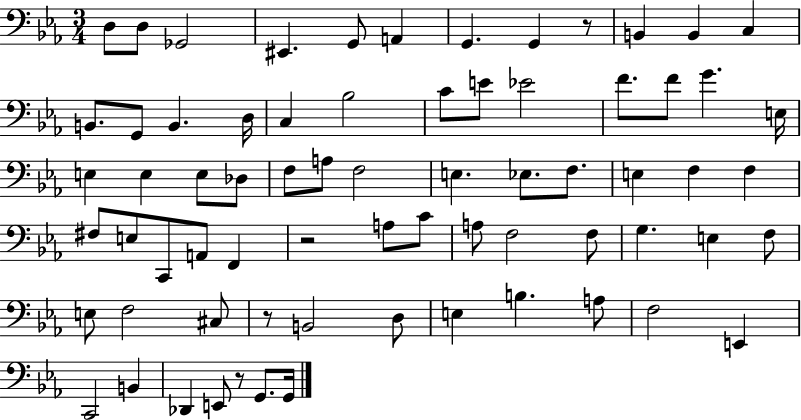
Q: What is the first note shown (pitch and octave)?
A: D3